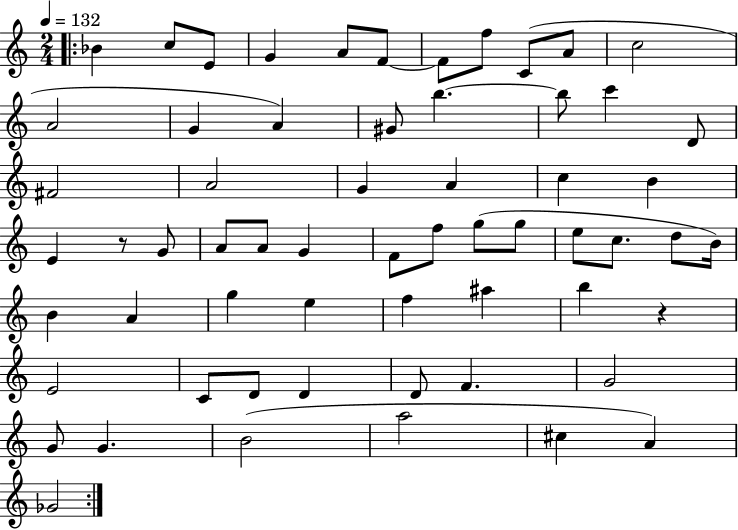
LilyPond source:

{
  \clef treble
  \numericTimeSignature
  \time 2/4
  \key c \major
  \tempo 4 = 132
  \repeat volta 2 { \bar ".|:" bes'4 c''8 e'8 | g'4 a'8 f'8~ | f'8 f''8 c'8( a'8 | c''2 | \break a'2 | g'4 a'4) | gis'8 b''4.~ | b''8 c'''4 d'8 | \break fis'2 | a'2 | g'4 a'4 | c''4 b'4 | \break e'4 r8 g'8 | a'8 a'8 g'4 | f'8 f''8 g''8( g''8 | e''8 c''8. d''8 b'16) | \break b'4 a'4 | g''4 e''4 | f''4 ais''4 | b''4 r4 | \break e'2 | c'8 d'8 d'4 | d'8 f'4. | g'2 | \break g'8 g'4. | b'2( | a''2 | cis''4 a'4) | \break ges'2 | }
}